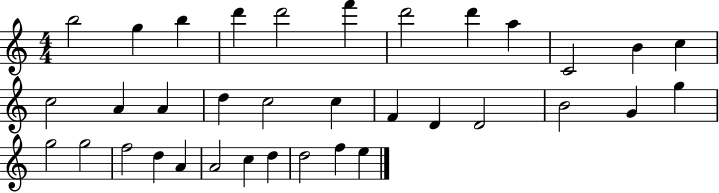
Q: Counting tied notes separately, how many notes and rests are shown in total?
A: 35